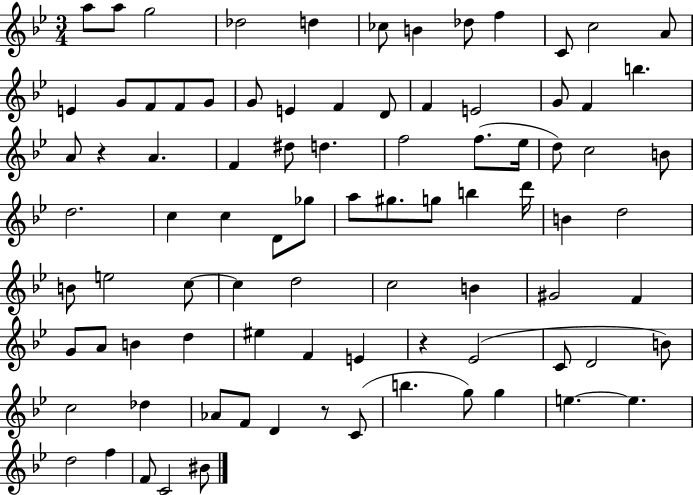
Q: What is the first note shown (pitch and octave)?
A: A5